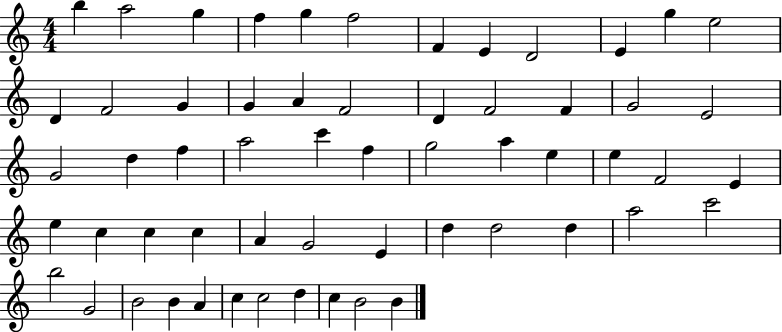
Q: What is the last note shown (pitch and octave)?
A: B4